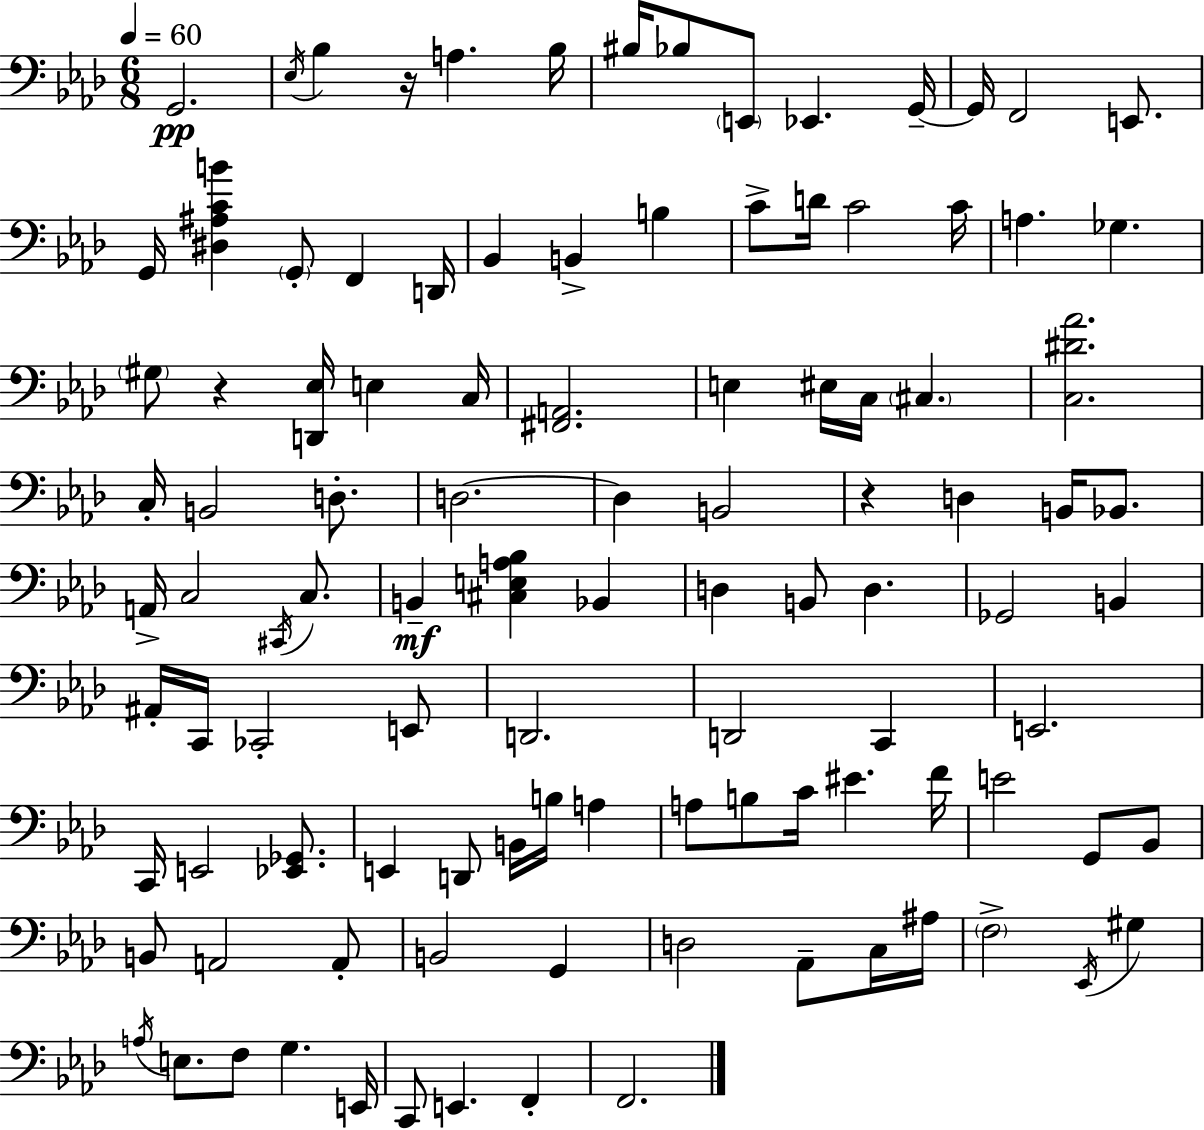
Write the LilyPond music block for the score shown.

{
  \clef bass
  \numericTimeSignature
  \time 6/8
  \key aes \major
  \tempo 4 = 60
  g,2.\pp | \acciaccatura { ees16 } bes4 r16 a4. bes16 | bis16 bes8 \parenthesize e,8 ees,4. g,16--~ | g,16 f,2 e,8. | \break g,16 <dis ais c' b'>4 \parenthesize g,8-. f,4 d,16 | bes,4 b,4-> b4 | c'8-> d'16 c'2 c'16 | a4. ges4. | \break \parenthesize gis8 r4 <d, ees>16 e4 c16 | <fis, a,>2. | e4 eis16 c16 \parenthesize cis4. | <c dis' aes'>2. | \break c16-. b,2 d8.-. | d2.~ | d4 b,2 | r4 d4 b,16 bes,8. | \break a,16-> c2 \acciaccatura { cis,16 } c8. | b,4--\mf <cis e a bes>4 bes,4 | d4 b,8 d4. | ges,2 b,4 | \break ais,16-. c,16 ces,2-. e,8 | d,2. | d,2 c,4 | e,2. | \break c,16 e,2 <ees, ges,>8. | e,4 d,8 b,16 b16 a4 | a8 b8 c'16 eis'4. f'16 | e'2 g,8 bes,8 | \break b,8 a,2 a,8-. | b,2 g,4 | d2 aes,8-- c16 ais16 | \parenthesize f2-> \acciaccatura { ees,16 } gis4 | \break \acciaccatura { a16 } e8. f8 g4. e,16 | c,8 e,4. f,4-. | f,2. | \bar "|."
}